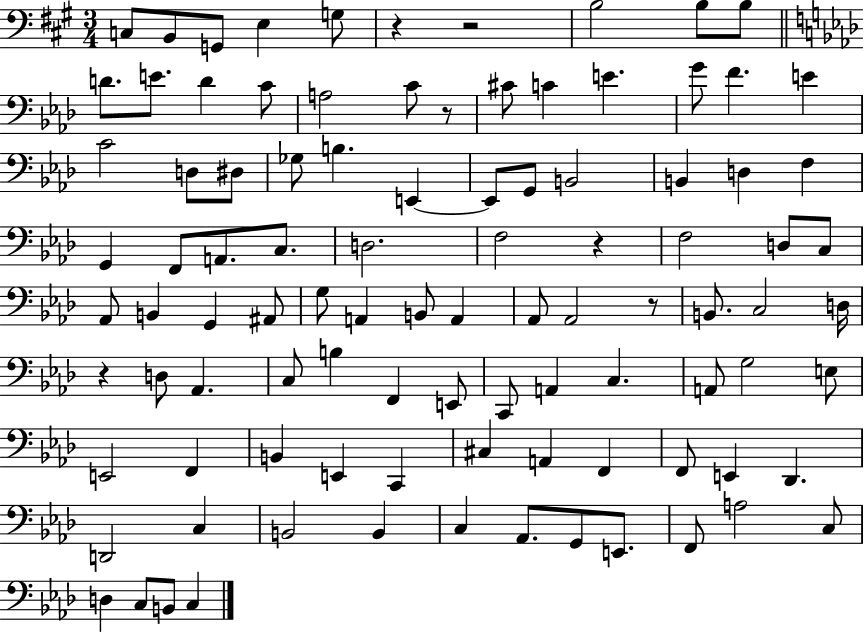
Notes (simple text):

C3/e B2/e G2/e E3/q G3/e R/q R/h B3/h B3/e B3/e D4/e. E4/e. D4/q C4/e A3/h C4/e R/e C#4/e C4/q E4/q. G4/e F4/q. E4/q C4/h D3/e D#3/e Gb3/e B3/q. E2/q E2/e G2/e B2/h B2/q D3/q F3/q G2/q F2/e A2/e. C3/e. D3/h. F3/h R/q F3/h D3/e C3/e Ab2/e B2/q G2/q A#2/e G3/e A2/q B2/e A2/q Ab2/e Ab2/h R/e B2/e. C3/h D3/s R/q D3/e Ab2/q. C3/e B3/q F2/q E2/e C2/e A2/q C3/q. A2/e G3/h E3/e E2/h F2/q B2/q E2/q C2/q C#3/q A2/q F2/q F2/e E2/q Db2/q. D2/h C3/q B2/h B2/q C3/q Ab2/e. G2/e E2/e. F2/e A3/h C3/e D3/q C3/e B2/e C3/q